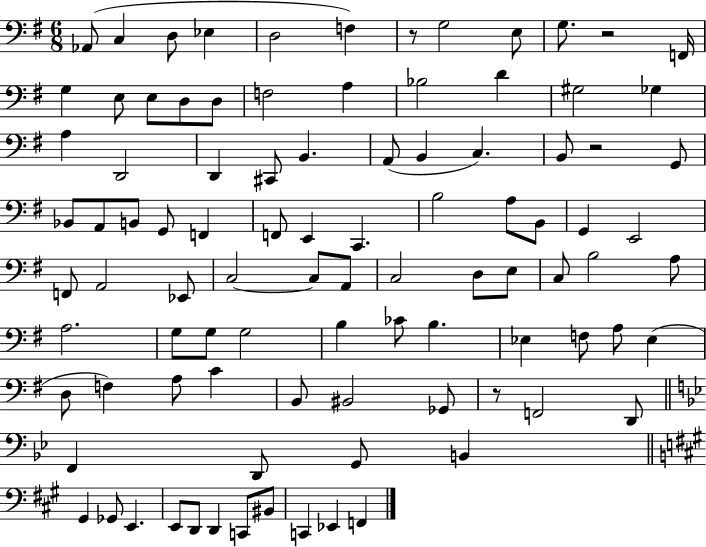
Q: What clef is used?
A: bass